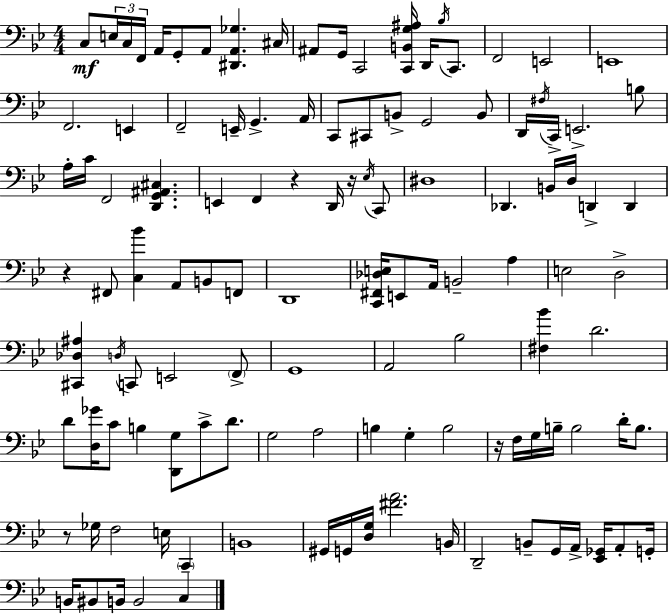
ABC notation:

X:1
T:
M:4/4
L:1/8
K:Gm clef=bass
!mf!C, (3=E,/2 C,/2 F,,/2 A,,/2 .G,, A,, [^D,,A,,_G,]3 ^C,/2 | ^A,, G,,/2 C,,4 [C,,=B,,G,^A,]/2 D,,/2 {/_B,/2} C,,3/2 | F,,4 =E,,4 | =E,,8 |
F,,6 =E,,2 | !tenuto!F,,4 !tenuto!=E,,/2 !accent!G,,3 A,,/2 | C,, ^C,, !accent!=B,, G,,4 =B,, | D,,/2 {/^F,/2} !accent!C,,/2 !accent!=E,,6 =B, |
.A,/2 C/2 F,,4 [D,,G,,^A,,^C,]3 | =E,,2 F,,2 z2 D,,/2 z/2 {/_E,/2} C,, | ^D,8 | _D,,3 =B,,/2 =D,/2 !accent!=D,,2 =D,,2 |
z2 ^F,, [C,B]2 A,, =B,, =F,, | D,,8 | [C,,^F,,_D,=E,]/2 =E,, A,,/2 !tenuto!=B,,4 A,2 | =E,4 !accent!D,4 |
[^C,,_D,^A,]2 {/=D,/2} =C,, =E,,4 !accent!F,, | G,,8 | A,,4 B,4 | [^F,B]2 D6 |
D [D,_G]/2 C =B,2 [D,,=G,] !accent!C D3/2 | G,4 A,4 | =B,2 .G,2 =B,4 | z/2 F,/2 G,/2 !tenuto!=B,/2 =B,4 .D/2 =B,3/2 |
z _G,/2 F,4 =E,/2 !tenuto!C,,2 | =B,,8 | ^G,,/2 =G,,/2 [D,=G,]/2 [^FA]6 =B,,/2 | !tenuto!D,,4 !tenuto!=B,, G,,/2 !accent!A,,/2 [E,,_G,,]/2 .A,, .=G,,/2 |
=B,,/2 ^B,, =B,,/2 =B,,4 C,2 |]